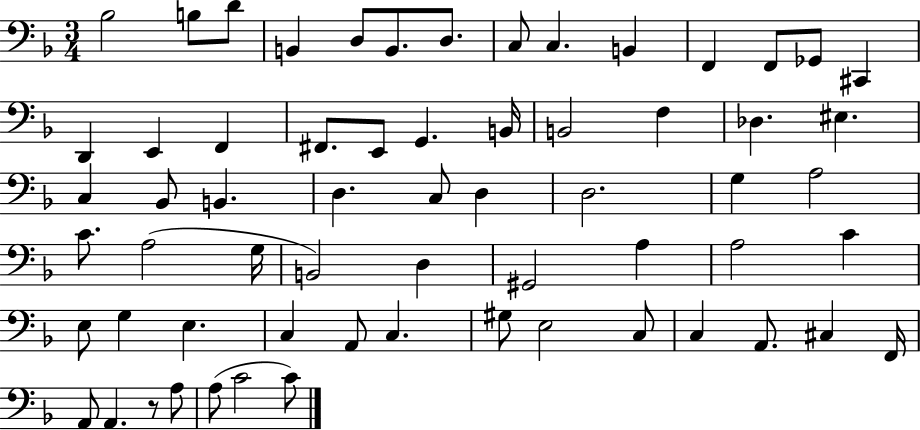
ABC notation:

X:1
T:
M:3/4
L:1/8
K:F clef=bass
B,4 =B, D | =B,,2 D, =B,,3/2 D,3/2 | C, C,3 =B,,2 | F,,2 F,, _G,, ^C,,2 |
D,,2 E,,2 F,,2 | ^F,,3/2 E,, G,,3 =B,,/2 | =B,,4 F,2 | _D,3 ^E,3 |
C,2 B,, =B,,3 | D,3 C, D,2 | D,6 | G,2 A,4 |
C3/2 (A,4 G,/2 | =B,,4) D,2 | ^G,,4 A,2 | A,4 C2 |
E, G,2 E,3 | C,2 A,, C,3 | ^G, E,4 C, | C,2 A,,3/2 ^C,2 F,,/2 |
A,, A,,3 z A, | (A, C4 C) |]